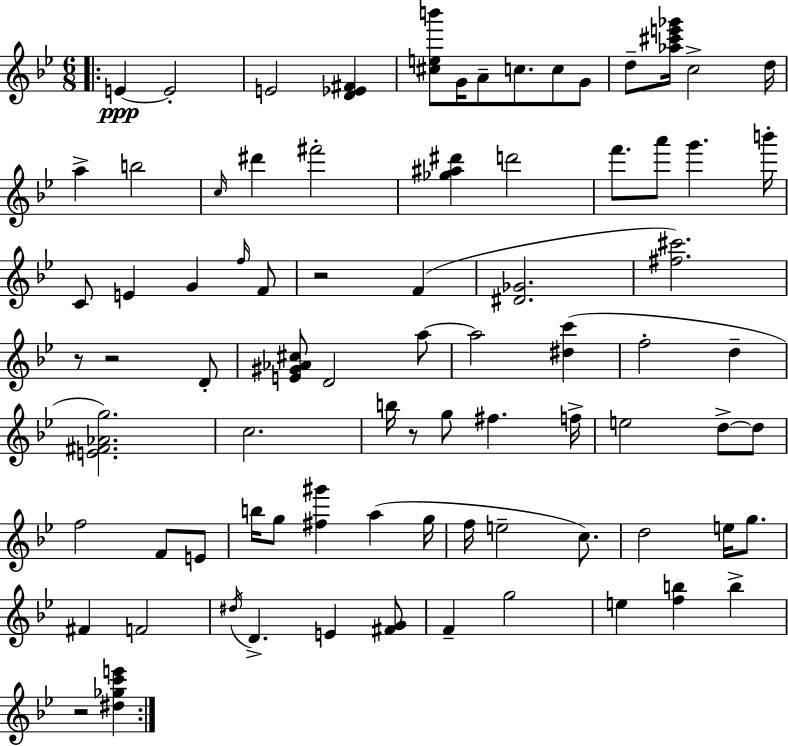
{
  \clef treble
  \numericTimeSignature
  \time 6/8
  \key bes \major
  \repeat volta 2 { \bar ".|:" e'4~\ppp e'2-. | e'2 <d' ees' fis'>4 | <cis'' e'' b'''>8 g'16 a'8-- c''8. c''8 g'8 | d''8-- <aes'' cis''' e''' ges'''>16 c''2-> d''16 | \break a''4-> b''2 | \grace { c''16 } dis'''4 fis'''2-. | <ges'' ais'' dis'''>4 d'''2 | f'''8. a'''8 g'''4. b'''16-. | \break c'8 e'4 g'4 \grace { f''16 } f'8 | r2 f'4( | <dis' ges'>2. | <fis'' cis'''>2.) | \break r8 r2 d'8-. | <e' gis' aes' cis''>8 d'2 a''8~ | a''2 <dis'' c'''>4( | f''2-. d''4-- | \break <e' fis' aes' g''>2.) | c''2. | b''16 r8 g''8 fis''4. f''16-> | e''2 d''8->~ d''8 | \break f''2 f'8 e'8 | b''16 g''8 <fis'' gis'''>4 a''4( g''16 | f''16 e''2-- c''8.) | d''2 e''16 g''8. | \break fis'4 f'2 | \acciaccatura { dis''16 } d'4.-> e'4 <fis' g'>8 | f'4-- g''2 | e''4 <f'' b''>4 b''4-> | \break r2 <dis'' ges'' c''' e'''>4 | }
}